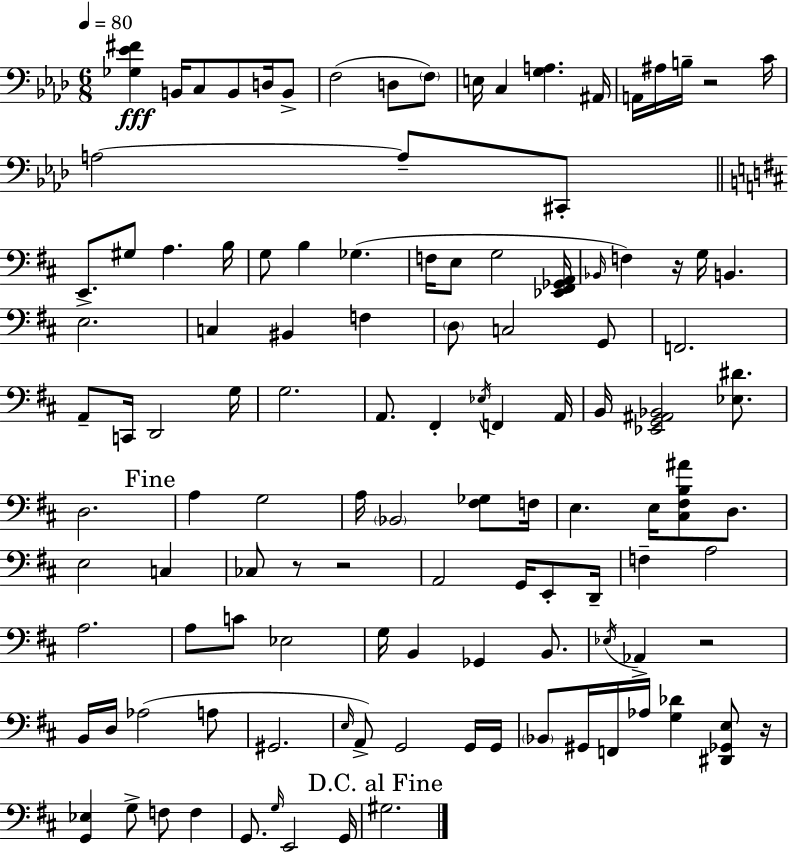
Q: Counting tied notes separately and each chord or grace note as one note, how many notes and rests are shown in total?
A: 117